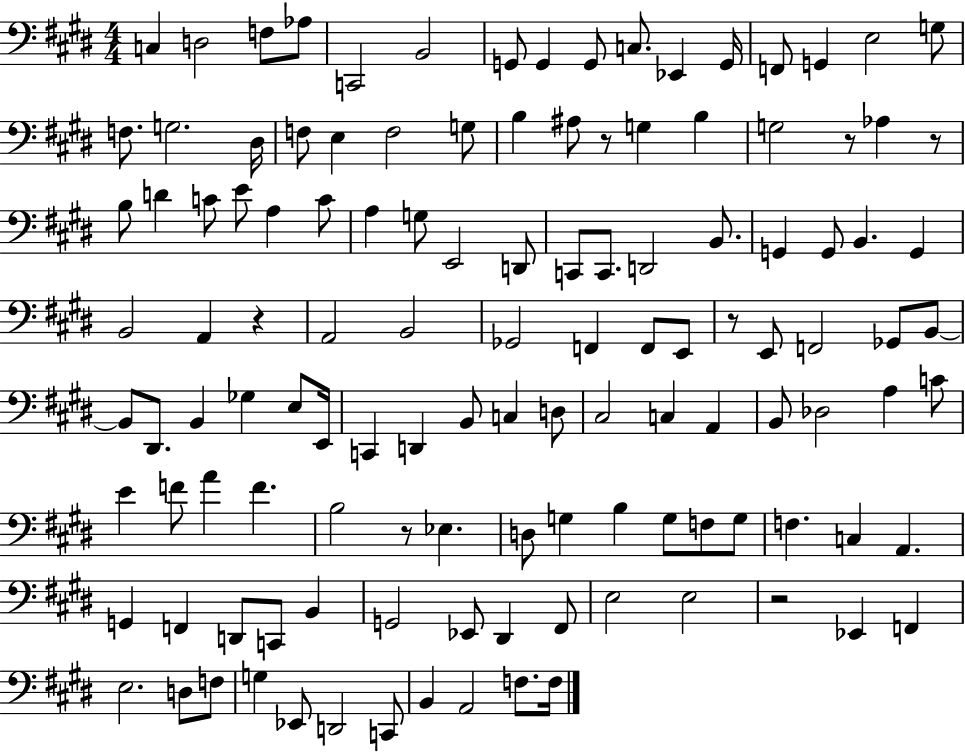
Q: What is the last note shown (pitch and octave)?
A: F3